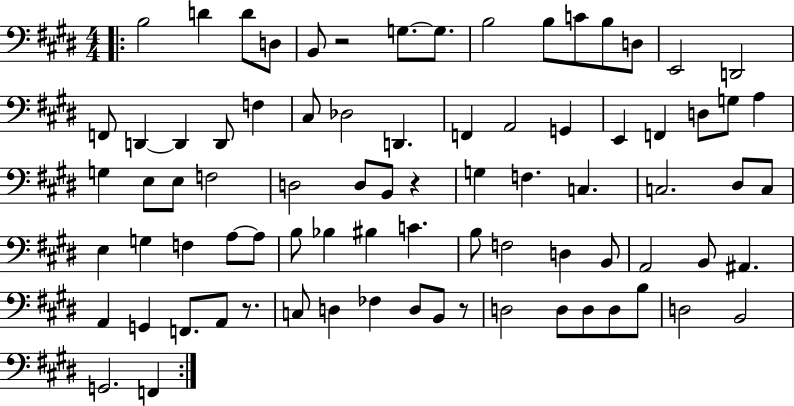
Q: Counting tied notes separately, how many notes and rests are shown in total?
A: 81